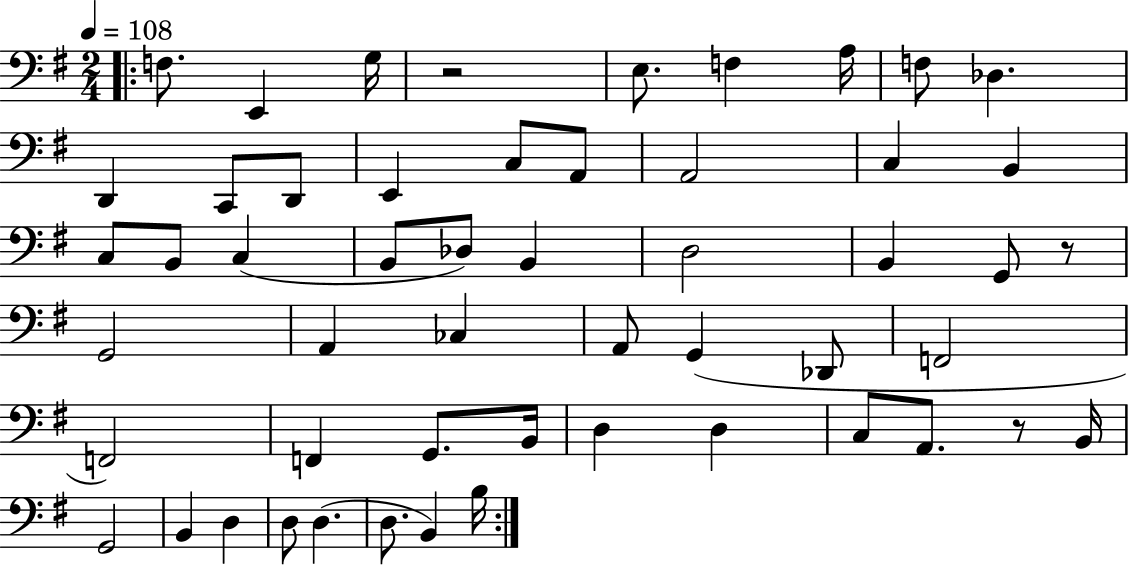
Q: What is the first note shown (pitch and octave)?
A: F3